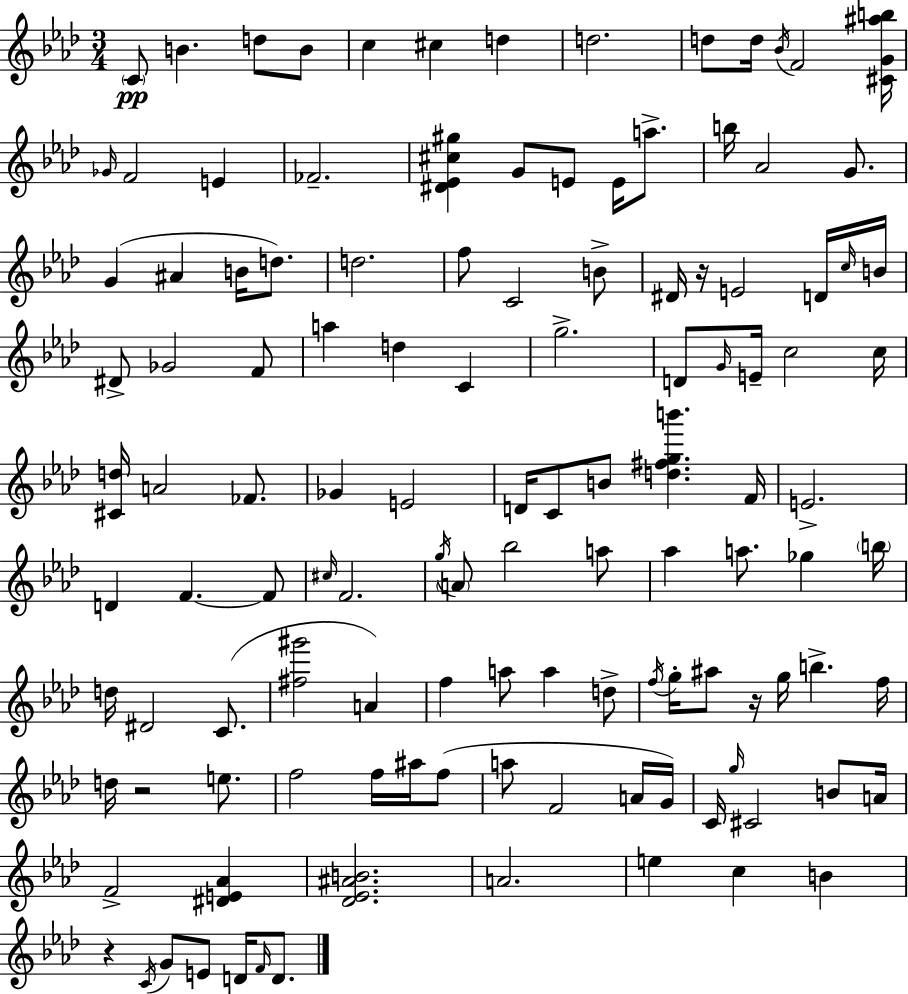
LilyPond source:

{
  \clef treble
  \numericTimeSignature
  \time 3/4
  \key f \minor
  \parenthesize c'8\pp b'4. d''8 b'8 | c''4 cis''4 d''4 | d''2. | d''8 d''16 \acciaccatura { bes'16 } f'2 <cis' g' ais'' b''>16 | \break \grace { ges'16 } f'2 e'4 | fes'2.-- | <dis' ees' cis'' gis''>4 g'8 e'8 e'16 a''8.-> | b''16 aes'2 g'8. | \break g'4( ais'4 b'16 d''8.) | d''2. | f''8 c'2 b'8-> | dis'16 r16 e'2 d'16 \grace { c''16 } b'16 | \break dis'8-> ges'2 f'8 | a''4 d''4 c'4 | g''2.-> | d'8 \grace { g'16 } e'16-- c''2 c''16 | \break <cis' d''>16 a'2 fes'8. | ges'4 e'2 | d'16 c'8 b'8 <d'' fis'' g'' b'''>4. f'16 | e'2.-> | \break d'4 f'4.~ f'8 | \grace { cis''16 } f'2. | \acciaccatura { g''16 } \parenthesize a'8 bes''2 a''8 | aes''4 a''8. ges''4 \parenthesize b''16 | \break d''16 dis'2 c'8.( | <fis'' gis'''>2 a'4) | f''4 a''8 a''4 d''8-> | \acciaccatura { f''16 } g''16-. ais''8 r16 g''16 b''4.-> f''16 | \break d''16 r2 e''8. | f''2 f''16 ais''16 f''8( | a''8 f'2 a'16 g'16) | c'16 \grace { g''16 } cis'2 b'8 a'16 | \break f'2-> <dis' e' aes'>4 | <des' ees' ais' b'>2. | a'2. | e''4 c''4 b'4 | \break r4 \acciaccatura { c'16 } g'8 e'8 d'16 \grace { f'16 } d'8. | \bar "|."
}